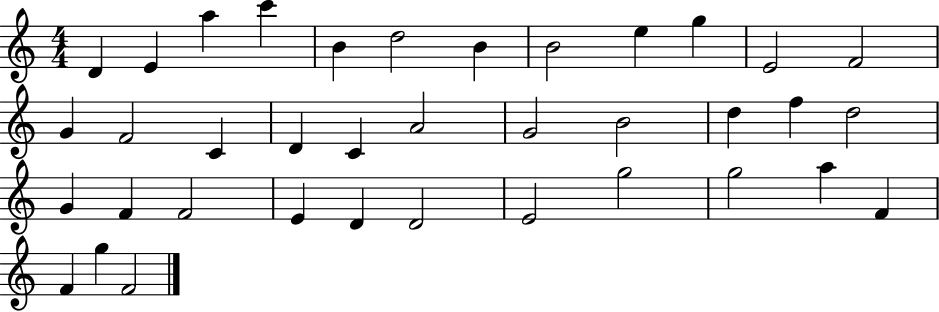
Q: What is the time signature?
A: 4/4